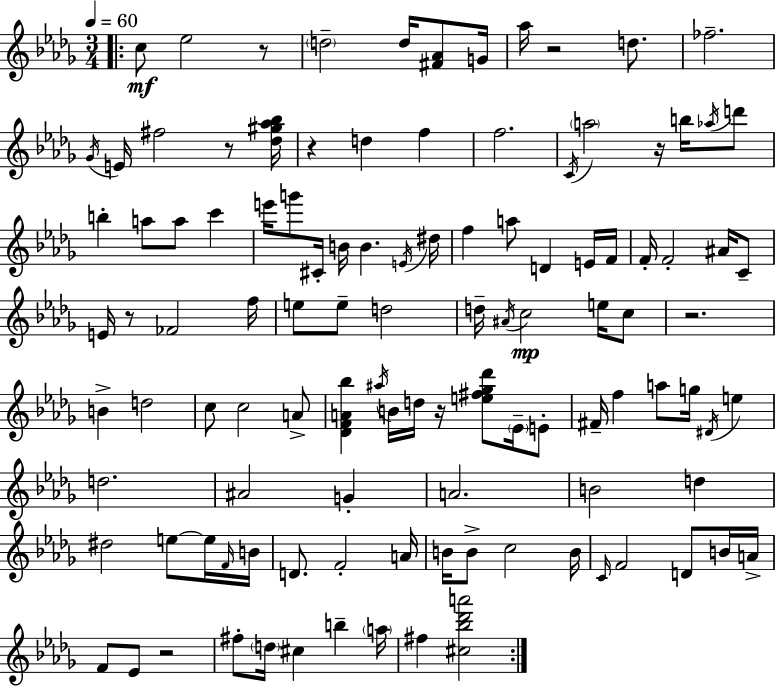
{
  \clef treble
  \numericTimeSignature
  \time 3/4
  \key bes \minor
  \tempo 4 = 60
  \repeat volta 2 { \bar ".|:" c''8\mf ees''2 r8 | \parenthesize d''2-- d''16 <fis' aes'>8 g'16 | aes''16 r2 d''8. | fes''2.-- | \break \acciaccatura { ges'16 } e'16 fis''2 r8 <des'' gis'' aes'' bes''>16 | r4 d''4 f''4 | f''2. | \acciaccatura { c'16 } \parenthesize a''2 r16 b''16 \acciaccatura { aes''16 } d'''8 | \break b''4-. a''8 a''8 c'''4 | e'''16 g'''8 cis'16-. b'16 b'4. \acciaccatura { e'16 } dis''16 | f''4 a''8 d'4 e'16 f'16 | f'16-. f'2-. ais'16 c'8-- | \break e'16 r8 fes'2 f''16 | e''8 e''8-- d''2 | d''16-- \acciaccatura { ais'16 } c''2\mp e''16 c''8 | r2. | \break b'4-> d''2 | c''8 c''2 a'8-> | <des' f' a' bes''>4 \acciaccatura { ais''16 } b'16 d''16 r16 <e'' fis'' ges'' des'''>8 \parenthesize ees'16-- e'8-. | fis'16-- f''4 a''8 g''16 \acciaccatura { dis'16 } e''4 | \break d''2. | ais'2 g'4-. | a'2. | b'2 d''4 | \break dis''2 e''8~ e''16 \grace { f'16 } b'16 | d'8. f'2-. a'16 | b'16 b'8-> c''2 b'16 | \grace { c'16 } f'2 d'8 b'16 a'16-> | \break f'8 ees'8 r2 | fis''8-. \parenthesize d''16 cis''4 b''4-- \parenthesize a''16 | fis''4 <cis'' bes'' des''' a'''>2 | }
}